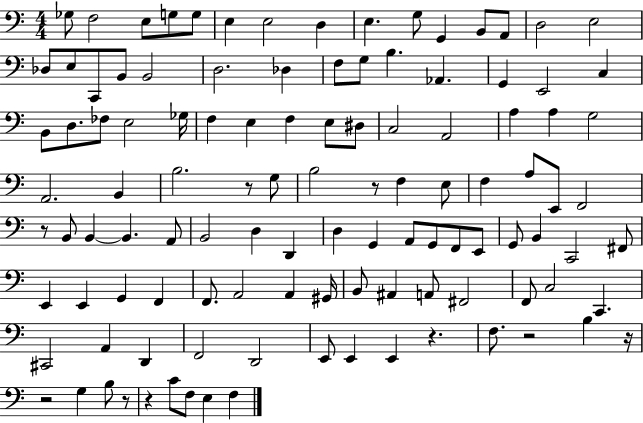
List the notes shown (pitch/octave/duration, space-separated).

Gb3/e F3/h E3/e G3/e G3/e E3/q E3/h D3/q E3/q. G3/e G2/q B2/e A2/e D3/h E3/h Db3/e E3/e C2/e B2/e B2/h D3/h. Db3/q F3/e G3/e B3/q. Ab2/q. G2/q E2/h C3/q B2/e D3/e. Fb3/e E3/h Gb3/s F3/q E3/q F3/q E3/e D#3/e C3/h A2/h A3/q A3/q G3/h A2/h. B2/q B3/h. R/e G3/e B3/h R/e F3/q E3/e F3/q A3/e E2/e F2/h R/e B2/e B2/q B2/q. A2/e B2/h D3/q D2/q D3/q G2/q A2/e G2/e F2/e E2/e G2/e B2/q C2/h F#2/e E2/q E2/q G2/q F2/q F2/e. A2/h A2/q G#2/s B2/e A#2/q A2/e F#2/h F2/e C3/h C2/q. C#2/h A2/q D2/q F2/h D2/h E2/e E2/q E2/q R/q. F3/e. R/h B3/q R/s R/h G3/q B3/e R/e R/q C4/e F3/e E3/q F3/q